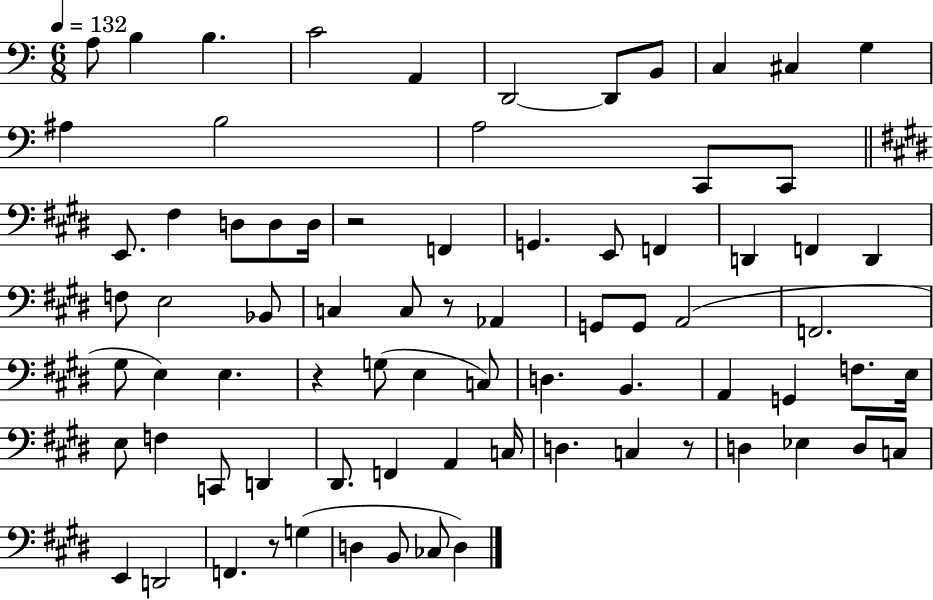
{
  \clef bass
  \numericTimeSignature
  \time 6/8
  \key c \major
  \tempo 4 = 132
  a8 b4 b4. | c'2 a,4 | d,2~ d,8 b,8 | c4 cis4 g4 | \break ais4 b2 | a2 c,8 c,8 | \bar "||" \break \key e \major e,8. fis4 d8 d8 d16 | r2 f,4 | g,4. e,8 f,4 | d,4 f,4 d,4 | \break f8 e2 bes,8 | c4 c8 r8 aes,4 | g,8 g,8 a,2( | f,2. | \break gis8 e4) e4. | r4 g8( e4 c8) | d4. b,4. | a,4 g,4 f8. e16 | \break e8 f4 c,8 d,4 | dis,8. f,4 a,4 c16 | d4. c4 r8 | d4 ees4 d8 c8 | \break e,4 d,2 | f,4. r8 g4( | d4 b,8 ces8 d4) | \bar "|."
}